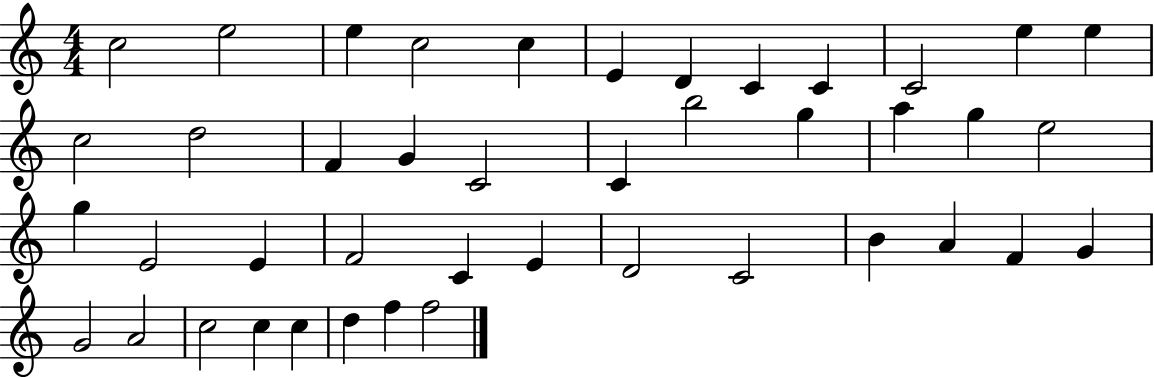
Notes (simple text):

C5/h E5/h E5/q C5/h C5/q E4/q D4/q C4/q C4/q C4/h E5/q E5/q C5/h D5/h F4/q G4/q C4/h C4/q B5/h G5/q A5/q G5/q E5/h G5/q E4/h E4/q F4/h C4/q E4/q D4/h C4/h B4/q A4/q F4/q G4/q G4/h A4/h C5/h C5/q C5/q D5/q F5/q F5/h